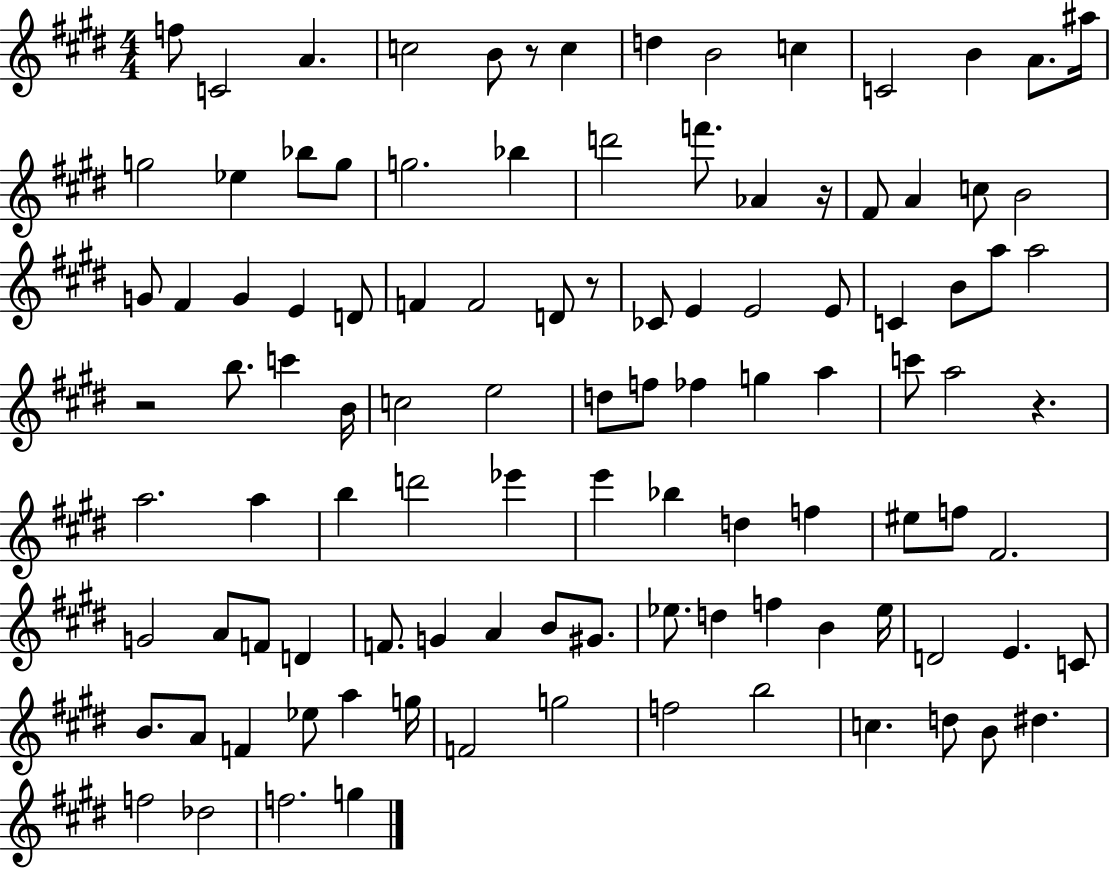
F5/e C4/h A4/q. C5/h B4/e R/e C5/q D5/q B4/h C5/q C4/h B4/q A4/e. A#5/s G5/h Eb5/q Bb5/e G5/e G5/h. Bb5/q D6/h F6/e. Ab4/q R/s F#4/e A4/q C5/e B4/h G4/e F#4/q G4/q E4/q D4/e F4/q F4/h D4/e R/e Cb4/e E4/q E4/h E4/e C4/q B4/e A5/e A5/h R/h B5/e. C6/q B4/s C5/h E5/h D5/e F5/e Fb5/q G5/q A5/q C6/e A5/h R/q. A5/h. A5/q B5/q D6/h Eb6/q E6/q Bb5/q D5/q F5/q E#5/e F5/e F#4/h. G4/h A4/e F4/e D4/q F4/e. G4/q A4/q B4/e G#4/e. Eb5/e. D5/q F5/q B4/q Eb5/s D4/h E4/q. C4/e B4/e. A4/e F4/q Eb5/e A5/q G5/s F4/h G5/h F5/h B5/h C5/q. D5/e B4/e D#5/q. F5/h Db5/h F5/h. G5/q